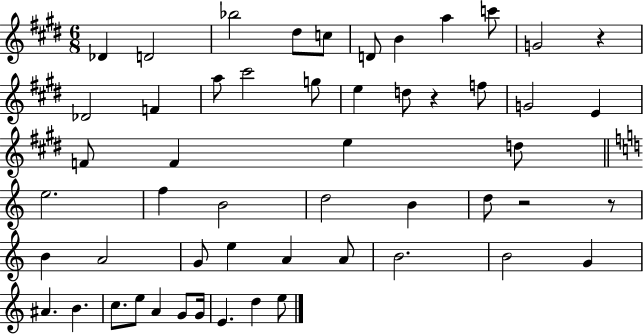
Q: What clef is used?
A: treble